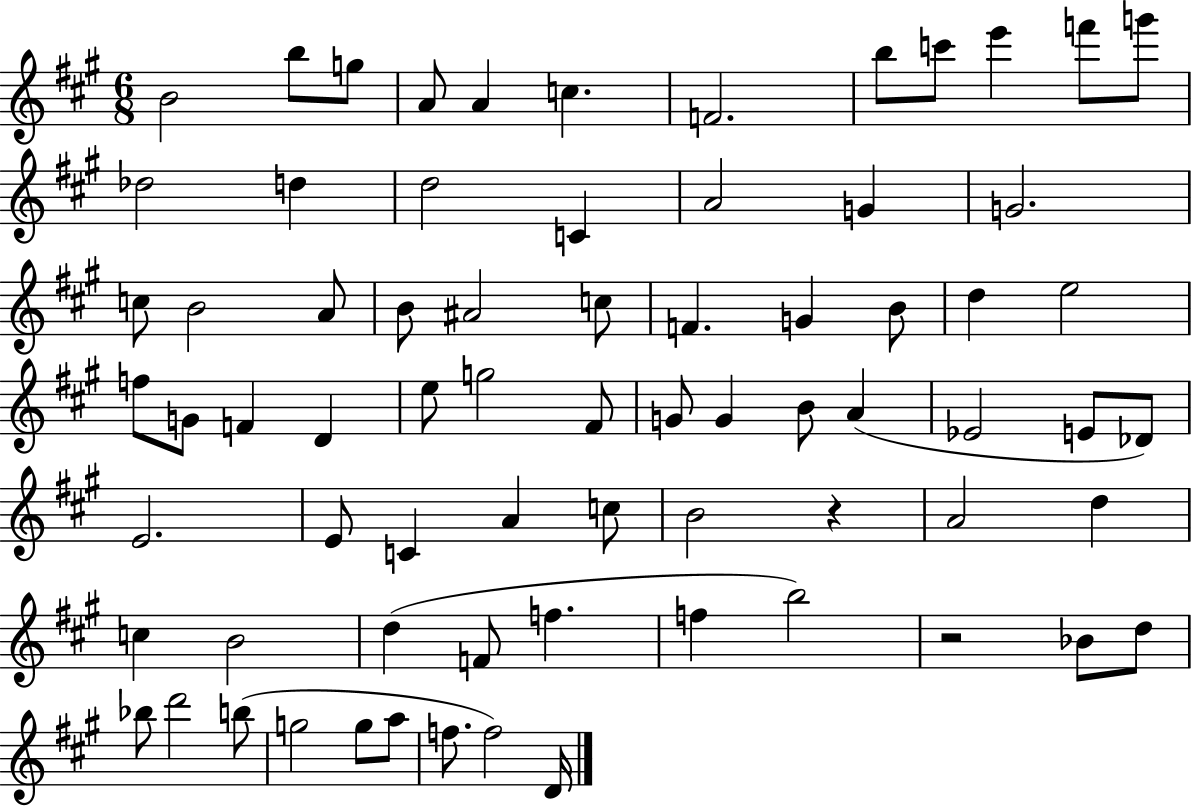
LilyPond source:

{
  \clef treble
  \numericTimeSignature
  \time 6/8
  \key a \major
  b'2 b''8 g''8 | a'8 a'4 c''4. | f'2. | b''8 c'''8 e'''4 f'''8 g'''8 | \break des''2 d''4 | d''2 c'4 | a'2 g'4 | g'2. | \break c''8 b'2 a'8 | b'8 ais'2 c''8 | f'4. g'4 b'8 | d''4 e''2 | \break f''8 g'8 f'4 d'4 | e''8 g''2 fis'8 | g'8 g'4 b'8 a'4( | ees'2 e'8 des'8) | \break e'2. | e'8 c'4 a'4 c''8 | b'2 r4 | a'2 d''4 | \break c''4 b'2 | d''4( f'8 f''4. | f''4 b''2) | r2 bes'8 d''8 | \break bes''8 d'''2 b''8( | g''2 g''8 a''8 | f''8. f''2) d'16 | \bar "|."
}